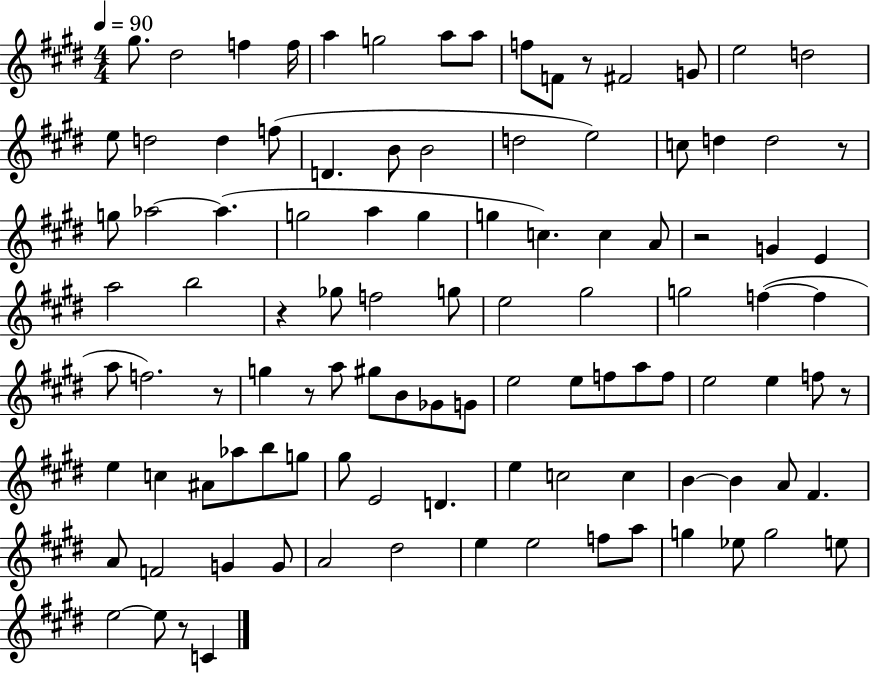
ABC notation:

X:1
T:
M:4/4
L:1/8
Q:1/4=90
K:E
g3/2 d4 =f2 =f/2 | a2 =g4 a a | =f =F z ^F4 =G | e4 =d4 |
e =d4 =d2 (=f | =D3 B B4 | =d4 e4) | =c =d2 =d4 z |
=g _a4- (_a3 | =g4 a2 =g2 | =g2 =c3) =c2 A | z4 =G2 E2 |
a4 b4 | z2 _g =f4 =g | e4 g4 | =g4 (=f2- =f2 |
a =f6) z | =g2 z a ^g B _G =G | e4 e =f a =f | e4 e2 =f z |
e2 =c2 ^A _a b =g | g E4 =D3 | e2 =c4 =c2 | B2- B2 A F3 |
A =F4 =G2 =G | A4 d4 | e2 e4 =f a | =g2 _e =g4 =e |
e4- e z =C2 |]